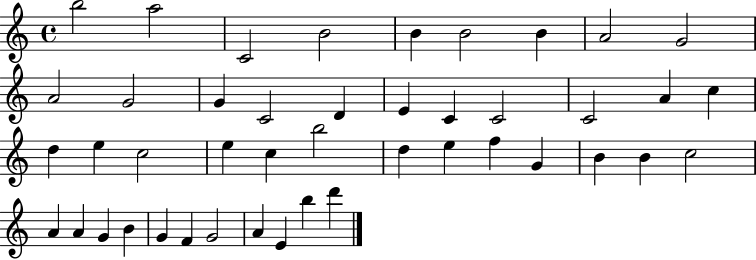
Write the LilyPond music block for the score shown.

{
  \clef treble
  \time 4/4
  \defaultTimeSignature
  \key c \major
  b''2 a''2 | c'2 b'2 | b'4 b'2 b'4 | a'2 g'2 | \break a'2 g'2 | g'4 c'2 d'4 | e'4 c'4 c'2 | c'2 a'4 c''4 | \break d''4 e''4 c''2 | e''4 c''4 b''2 | d''4 e''4 f''4 g'4 | b'4 b'4 c''2 | \break a'4 a'4 g'4 b'4 | g'4 f'4 g'2 | a'4 e'4 b''4 d'''4 | \bar "|."
}